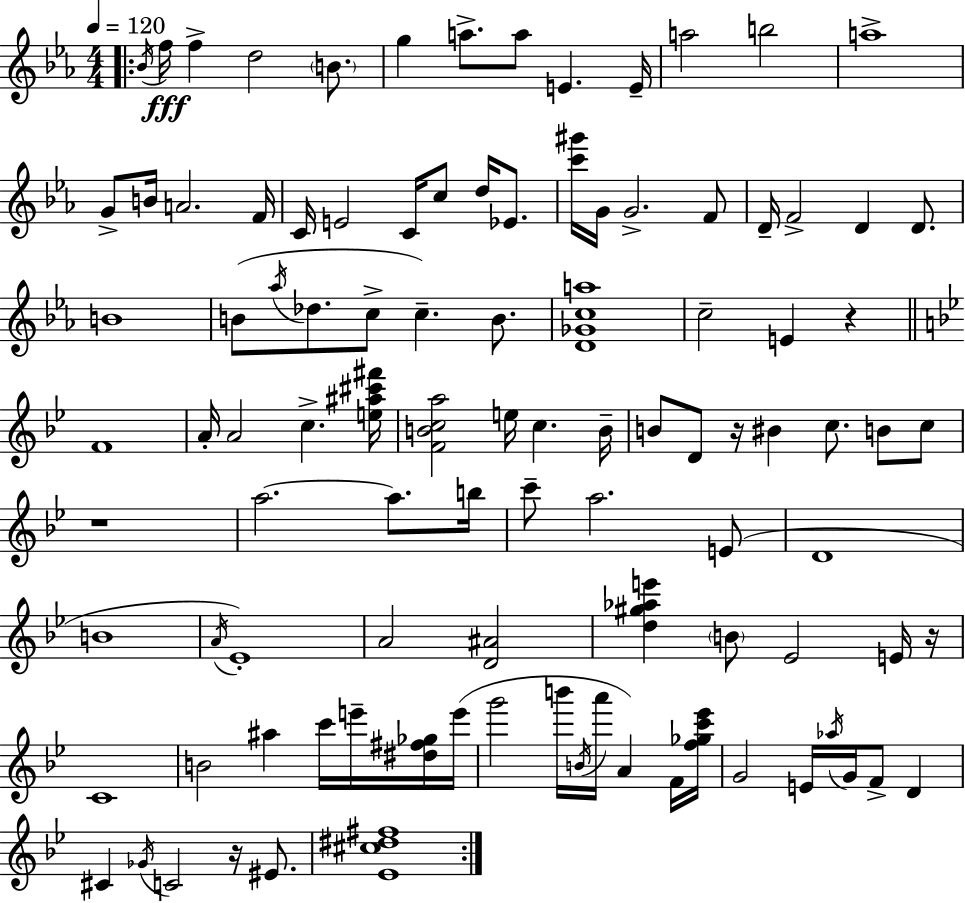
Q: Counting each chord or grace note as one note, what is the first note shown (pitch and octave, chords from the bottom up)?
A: Bb4